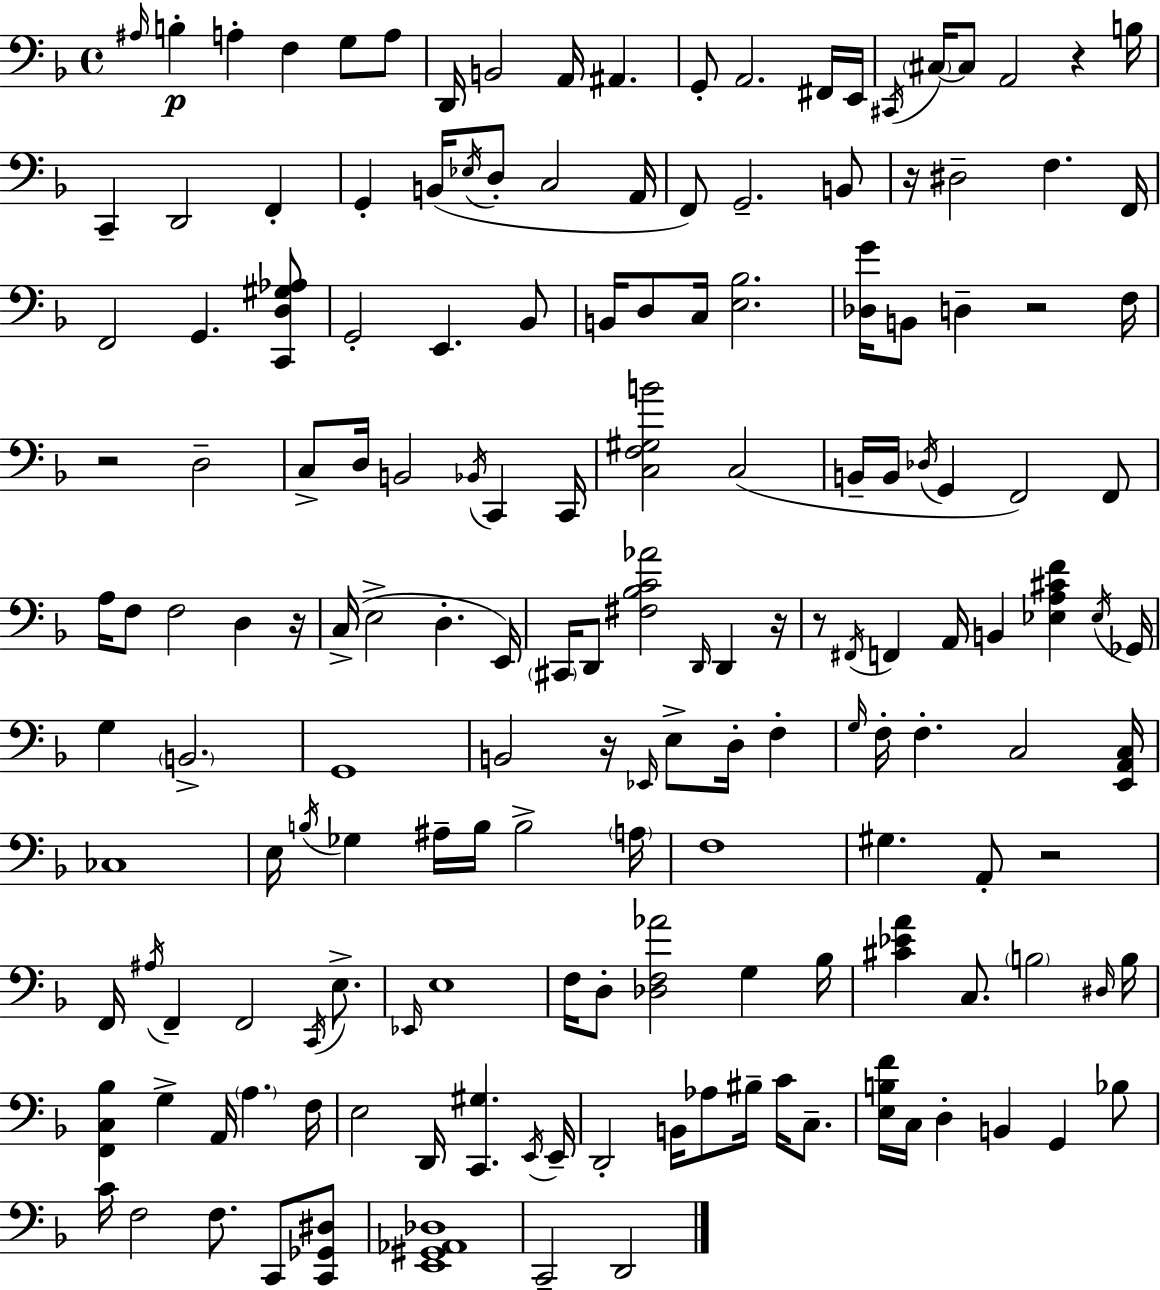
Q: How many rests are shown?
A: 9